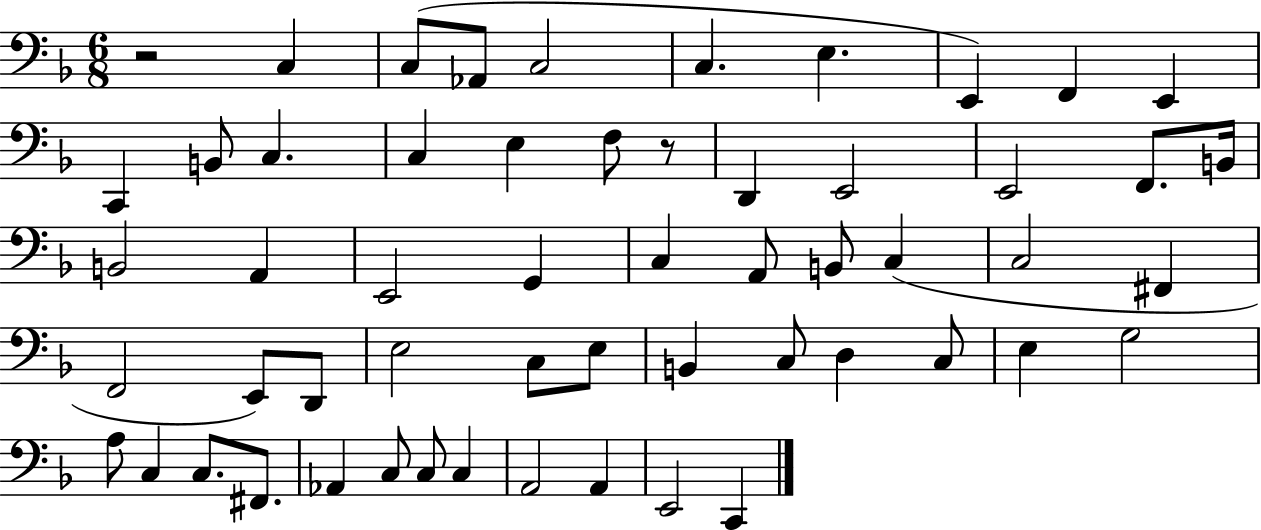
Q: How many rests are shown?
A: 2